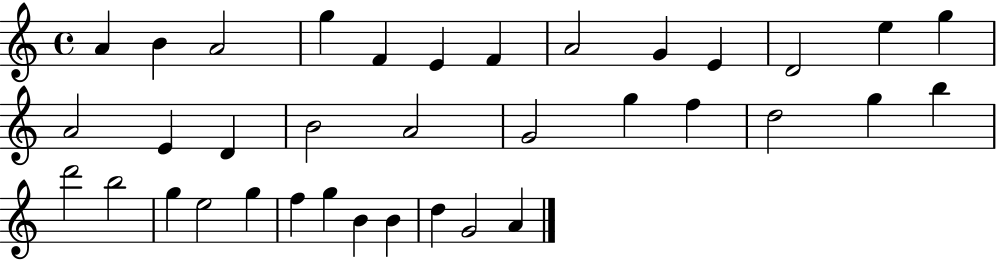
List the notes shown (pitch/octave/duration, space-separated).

A4/q B4/q A4/h G5/q F4/q E4/q F4/q A4/h G4/q E4/q D4/h E5/q G5/q A4/h E4/q D4/q B4/h A4/h G4/h G5/q F5/q D5/h G5/q B5/q D6/h B5/h G5/q E5/h G5/q F5/q G5/q B4/q B4/q D5/q G4/h A4/q